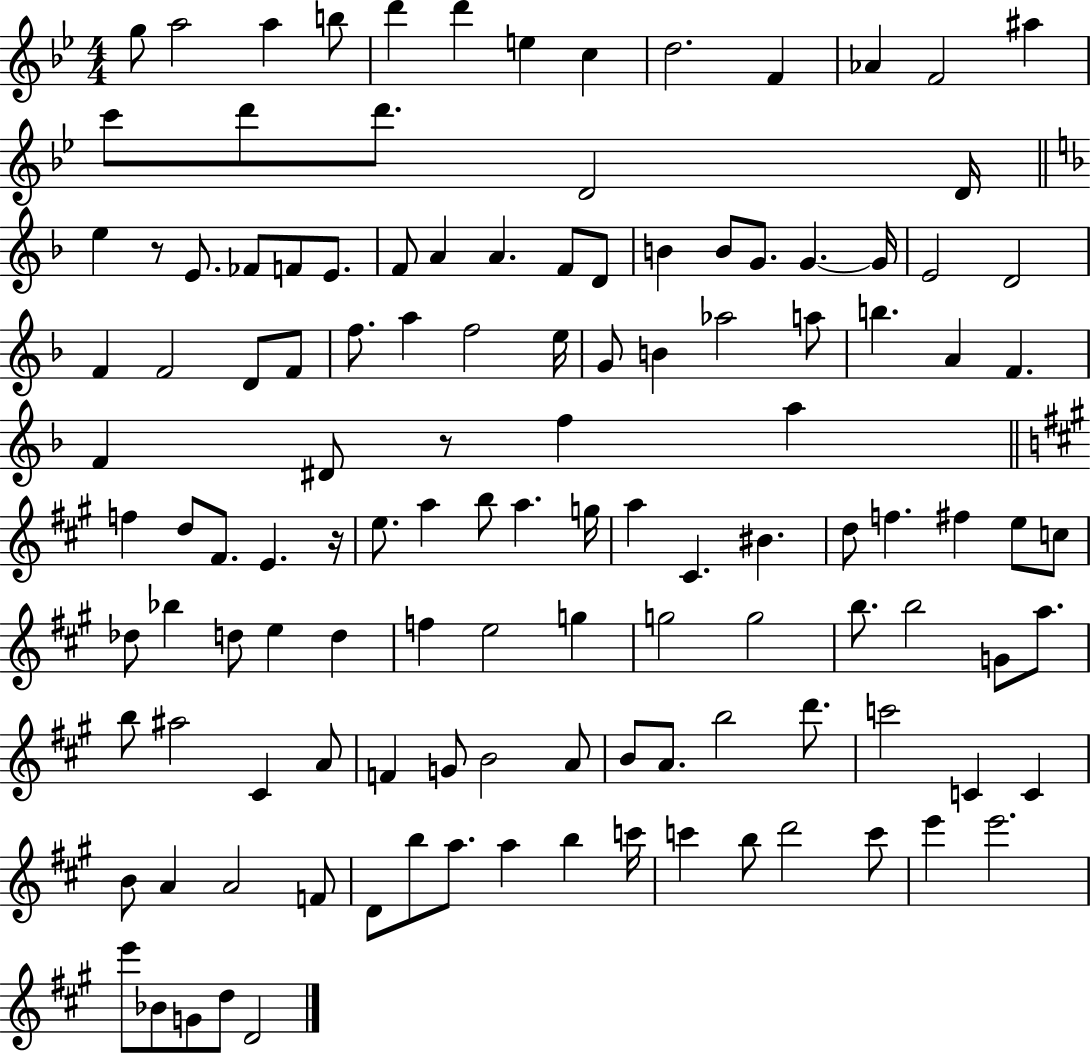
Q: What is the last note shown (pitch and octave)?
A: D4